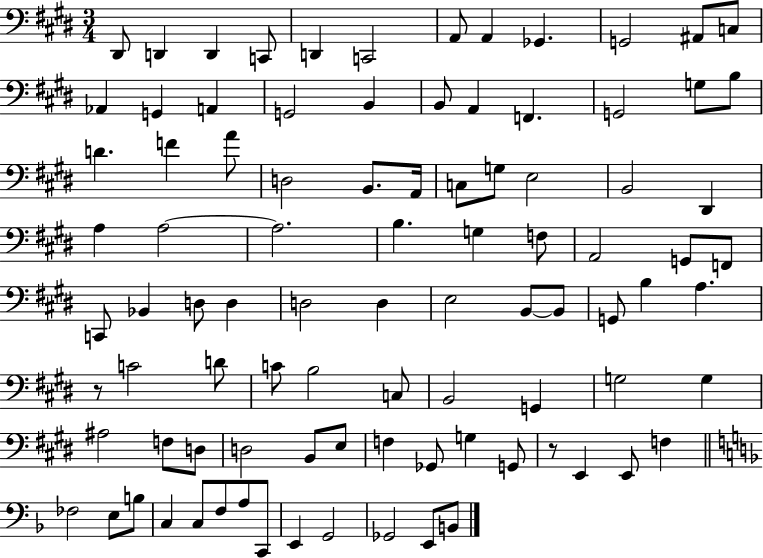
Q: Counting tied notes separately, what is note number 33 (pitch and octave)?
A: B2